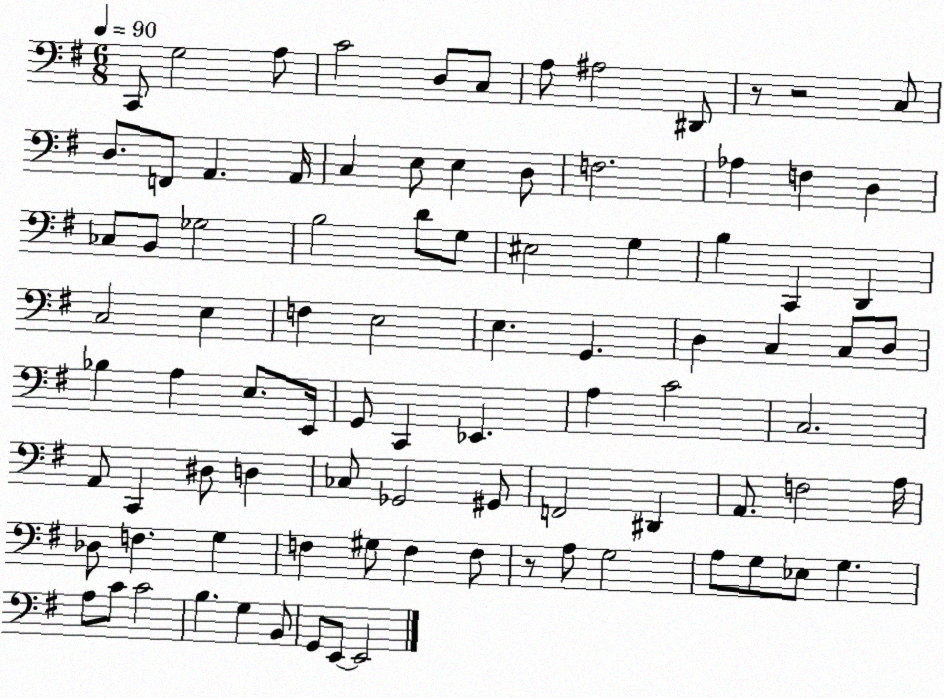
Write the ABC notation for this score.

X:1
T:
M:6/8
L:1/8
Q:1/4=90
K:G clef=bass
C,, G,4 A, | C4 D, C, | A, ^A,4 ^D,, | z z4 C, |
D,3/2 =F,, A,,3 A,,/2 | C,2 E, E,2 D, | =F,6 | _A,2 =F,2 D,2 |
_C, B,, _G,4 | B,4 D G, | ^E,4 G,2 | B,2 C,,2 D,,2 |
C,4 E,2 | =F,2 E,4 | E,3 G,,3 | D,2 C,2 C, D, |
_B,2 A,2 E,3/2 E,,/2 | G,, C,,2 _E,,3 | A,2 C4 | C,6 |
A,, C,,2 ^D, =D,2 | _C, _G,,4 ^G,, | =F,,4 ^D,,2 | A,,3/2 =F,4 A,/2 |
_D, =F,3 G,2 | =F,2 ^G, =F,2 =F, | z A, G,4 | A, G, _E, G,3 |
A, C C4 | B,3 G,2 B,, | G,, E,,- E,,4 |]